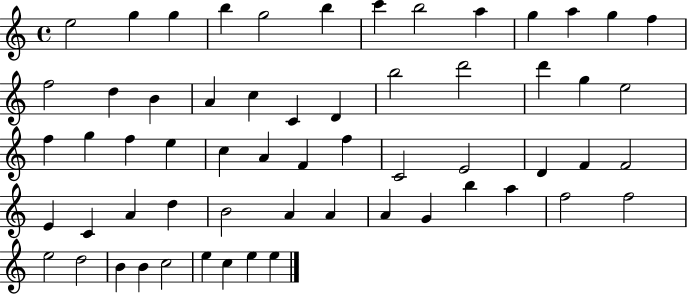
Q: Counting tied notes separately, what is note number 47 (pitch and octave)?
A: G4